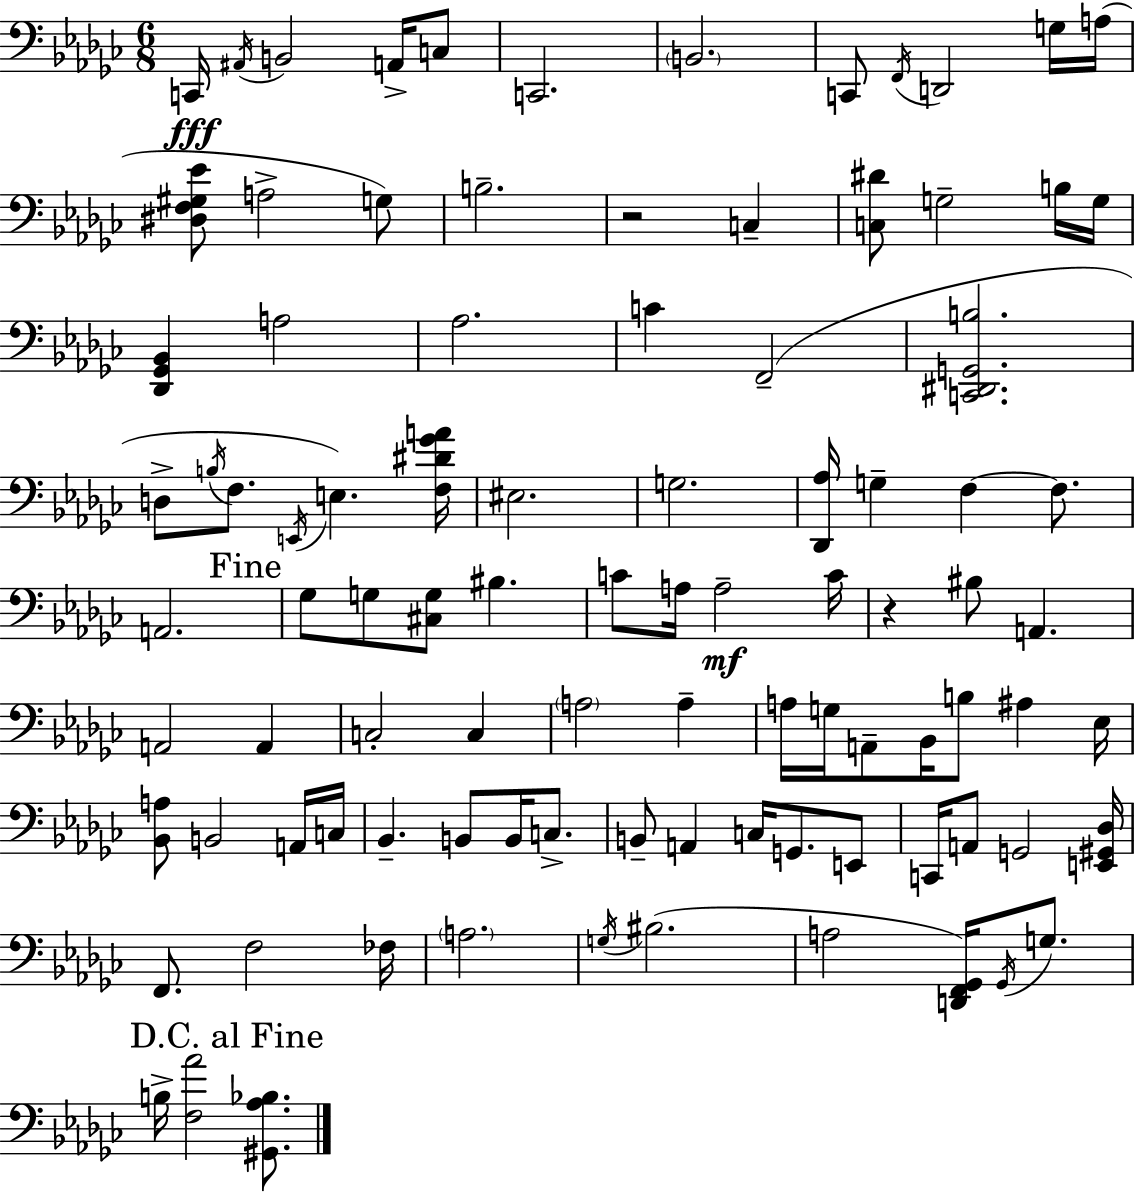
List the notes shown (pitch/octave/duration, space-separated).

C2/s {A#2/s} B2/h A2/s C3/e C2/h. B2/h. C2/e {F2/s} D2/h G3/s A3/s [D#3,F3,G#3,Eb4]/e A3/h G3/e B3/h. R/h C3/q [C3,D#4]/e G3/h B3/s G3/s [Db2,Gb2,Bb2]/q A3/h Ab3/h. C4/q F2/h [C2,D#2,G2,B3]/h. D3/e {B3/s} F3/e. {E2/s} E3/q. [F3,D#4,Gb4,A4]/s E#3/h. G3/h. [Db2,Ab3]/s G3/q F3/q F3/e. A2/h. Gb3/e G3/e [C#3,G3]/e B#3/q. C4/e A3/s A3/h C4/s R/q B#3/e A2/q. A2/h A2/q C3/h C3/q A3/h A3/q A3/s G3/s A2/e Bb2/s B3/e A#3/q Eb3/s [Bb2,A3]/e B2/h A2/s C3/s Bb2/q. B2/e B2/s C3/e. B2/e A2/q C3/s G2/e. E2/e C2/s A2/e G2/h [E2,G#2,Db3]/s F2/e. F3/h Fb3/s A3/h. {G3/s} B#3/h. A3/h [D2,F2,Gb2]/s {Gb2/s} G3/e. B3/s [F3,Ab4]/h [G#2,Ab3,Bb3]/e.